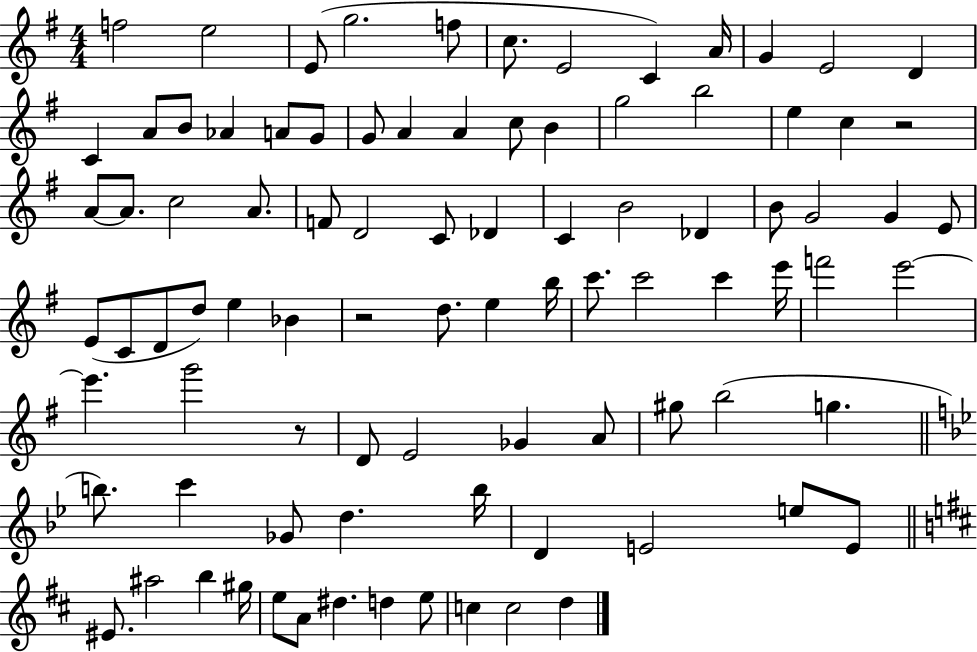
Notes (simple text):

F5/h E5/h E4/e G5/h. F5/e C5/e. E4/h C4/q A4/s G4/q E4/h D4/q C4/q A4/e B4/e Ab4/q A4/e G4/e G4/e A4/q A4/q C5/e B4/q G5/h B5/h E5/q C5/q R/h A4/e A4/e. C5/h A4/e. F4/e D4/h C4/e Db4/q C4/q B4/h Db4/q B4/e G4/h G4/q E4/e E4/e C4/e D4/e D5/e E5/q Bb4/q R/h D5/e. E5/q B5/s C6/e. C6/h C6/q E6/s F6/h E6/h E6/q. G6/h R/e D4/e E4/h Gb4/q A4/e G#5/e B5/h G5/q. B5/e. C6/q Gb4/e D5/q. B5/s D4/q E4/h E5/e E4/e E#4/e. A#5/h B5/q G#5/s E5/e A4/e D#5/q. D5/q E5/e C5/q C5/h D5/q